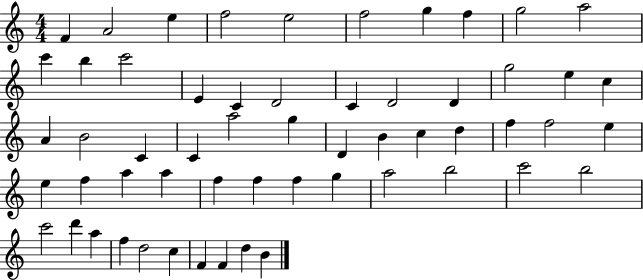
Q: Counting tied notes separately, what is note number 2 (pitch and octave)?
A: A4